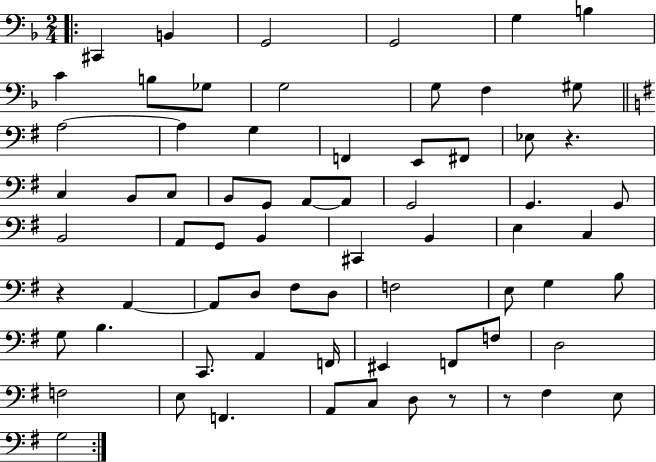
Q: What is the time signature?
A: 2/4